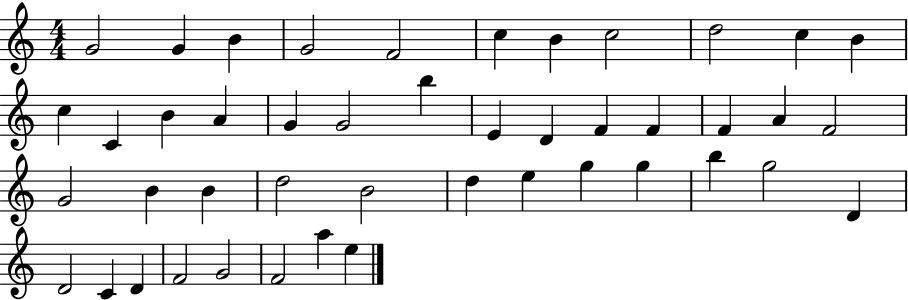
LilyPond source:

{
  \clef treble
  \numericTimeSignature
  \time 4/4
  \key c \major
  g'2 g'4 b'4 | g'2 f'2 | c''4 b'4 c''2 | d''2 c''4 b'4 | \break c''4 c'4 b'4 a'4 | g'4 g'2 b''4 | e'4 d'4 f'4 f'4 | f'4 a'4 f'2 | \break g'2 b'4 b'4 | d''2 b'2 | d''4 e''4 g''4 g''4 | b''4 g''2 d'4 | \break d'2 c'4 d'4 | f'2 g'2 | f'2 a''4 e''4 | \bar "|."
}